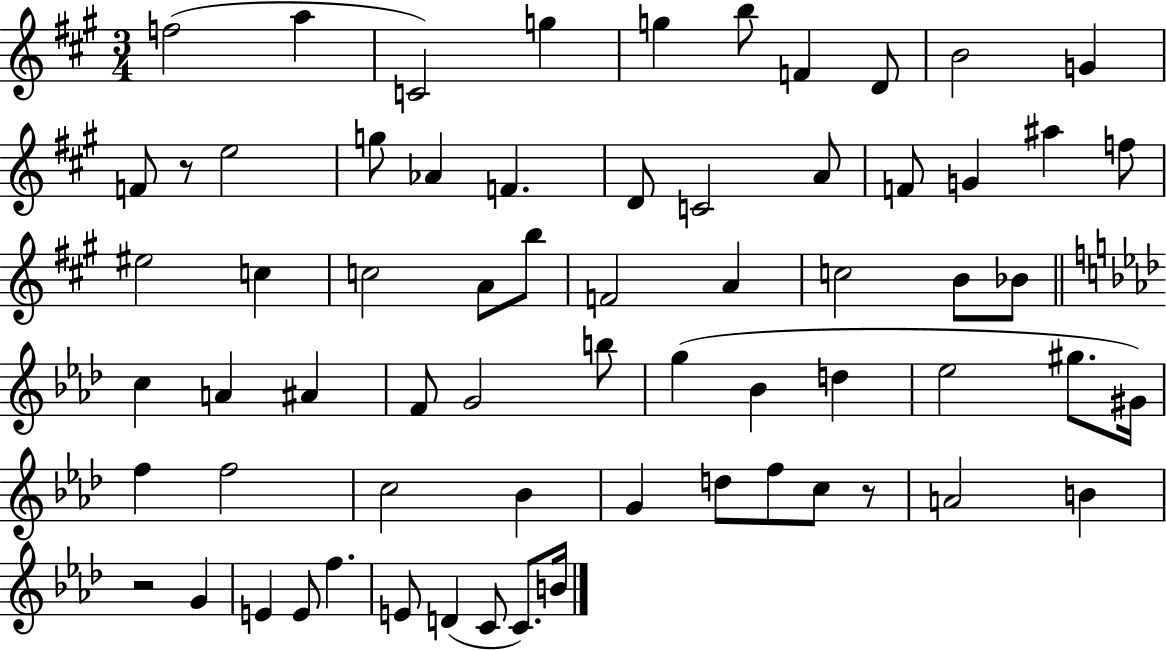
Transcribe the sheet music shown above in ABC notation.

X:1
T:
M:3/4
L:1/8
K:A
(=f4 a2 | =C4) =g2 | =g2 b =F2 D | B4 =G2 |
=F z e4 | =g _A2 =F3 | D =C4 A | =F =G2 ^a2 =f |
^e4 =c2 | =c4 A b | =F4 A2 | =c4 B _B ||
K:Fm
c2 =A2 ^A2 | F G4 =b | (g2 B2 =d2 | e4 ^g3/2 ^G/2) |
f2 f4 | c4 B2 | G2 =d f c z | =A4 =B2 |
z4 G2 | =E2 =E f3 | =E (=D2 C C3/2) =B/2 |]